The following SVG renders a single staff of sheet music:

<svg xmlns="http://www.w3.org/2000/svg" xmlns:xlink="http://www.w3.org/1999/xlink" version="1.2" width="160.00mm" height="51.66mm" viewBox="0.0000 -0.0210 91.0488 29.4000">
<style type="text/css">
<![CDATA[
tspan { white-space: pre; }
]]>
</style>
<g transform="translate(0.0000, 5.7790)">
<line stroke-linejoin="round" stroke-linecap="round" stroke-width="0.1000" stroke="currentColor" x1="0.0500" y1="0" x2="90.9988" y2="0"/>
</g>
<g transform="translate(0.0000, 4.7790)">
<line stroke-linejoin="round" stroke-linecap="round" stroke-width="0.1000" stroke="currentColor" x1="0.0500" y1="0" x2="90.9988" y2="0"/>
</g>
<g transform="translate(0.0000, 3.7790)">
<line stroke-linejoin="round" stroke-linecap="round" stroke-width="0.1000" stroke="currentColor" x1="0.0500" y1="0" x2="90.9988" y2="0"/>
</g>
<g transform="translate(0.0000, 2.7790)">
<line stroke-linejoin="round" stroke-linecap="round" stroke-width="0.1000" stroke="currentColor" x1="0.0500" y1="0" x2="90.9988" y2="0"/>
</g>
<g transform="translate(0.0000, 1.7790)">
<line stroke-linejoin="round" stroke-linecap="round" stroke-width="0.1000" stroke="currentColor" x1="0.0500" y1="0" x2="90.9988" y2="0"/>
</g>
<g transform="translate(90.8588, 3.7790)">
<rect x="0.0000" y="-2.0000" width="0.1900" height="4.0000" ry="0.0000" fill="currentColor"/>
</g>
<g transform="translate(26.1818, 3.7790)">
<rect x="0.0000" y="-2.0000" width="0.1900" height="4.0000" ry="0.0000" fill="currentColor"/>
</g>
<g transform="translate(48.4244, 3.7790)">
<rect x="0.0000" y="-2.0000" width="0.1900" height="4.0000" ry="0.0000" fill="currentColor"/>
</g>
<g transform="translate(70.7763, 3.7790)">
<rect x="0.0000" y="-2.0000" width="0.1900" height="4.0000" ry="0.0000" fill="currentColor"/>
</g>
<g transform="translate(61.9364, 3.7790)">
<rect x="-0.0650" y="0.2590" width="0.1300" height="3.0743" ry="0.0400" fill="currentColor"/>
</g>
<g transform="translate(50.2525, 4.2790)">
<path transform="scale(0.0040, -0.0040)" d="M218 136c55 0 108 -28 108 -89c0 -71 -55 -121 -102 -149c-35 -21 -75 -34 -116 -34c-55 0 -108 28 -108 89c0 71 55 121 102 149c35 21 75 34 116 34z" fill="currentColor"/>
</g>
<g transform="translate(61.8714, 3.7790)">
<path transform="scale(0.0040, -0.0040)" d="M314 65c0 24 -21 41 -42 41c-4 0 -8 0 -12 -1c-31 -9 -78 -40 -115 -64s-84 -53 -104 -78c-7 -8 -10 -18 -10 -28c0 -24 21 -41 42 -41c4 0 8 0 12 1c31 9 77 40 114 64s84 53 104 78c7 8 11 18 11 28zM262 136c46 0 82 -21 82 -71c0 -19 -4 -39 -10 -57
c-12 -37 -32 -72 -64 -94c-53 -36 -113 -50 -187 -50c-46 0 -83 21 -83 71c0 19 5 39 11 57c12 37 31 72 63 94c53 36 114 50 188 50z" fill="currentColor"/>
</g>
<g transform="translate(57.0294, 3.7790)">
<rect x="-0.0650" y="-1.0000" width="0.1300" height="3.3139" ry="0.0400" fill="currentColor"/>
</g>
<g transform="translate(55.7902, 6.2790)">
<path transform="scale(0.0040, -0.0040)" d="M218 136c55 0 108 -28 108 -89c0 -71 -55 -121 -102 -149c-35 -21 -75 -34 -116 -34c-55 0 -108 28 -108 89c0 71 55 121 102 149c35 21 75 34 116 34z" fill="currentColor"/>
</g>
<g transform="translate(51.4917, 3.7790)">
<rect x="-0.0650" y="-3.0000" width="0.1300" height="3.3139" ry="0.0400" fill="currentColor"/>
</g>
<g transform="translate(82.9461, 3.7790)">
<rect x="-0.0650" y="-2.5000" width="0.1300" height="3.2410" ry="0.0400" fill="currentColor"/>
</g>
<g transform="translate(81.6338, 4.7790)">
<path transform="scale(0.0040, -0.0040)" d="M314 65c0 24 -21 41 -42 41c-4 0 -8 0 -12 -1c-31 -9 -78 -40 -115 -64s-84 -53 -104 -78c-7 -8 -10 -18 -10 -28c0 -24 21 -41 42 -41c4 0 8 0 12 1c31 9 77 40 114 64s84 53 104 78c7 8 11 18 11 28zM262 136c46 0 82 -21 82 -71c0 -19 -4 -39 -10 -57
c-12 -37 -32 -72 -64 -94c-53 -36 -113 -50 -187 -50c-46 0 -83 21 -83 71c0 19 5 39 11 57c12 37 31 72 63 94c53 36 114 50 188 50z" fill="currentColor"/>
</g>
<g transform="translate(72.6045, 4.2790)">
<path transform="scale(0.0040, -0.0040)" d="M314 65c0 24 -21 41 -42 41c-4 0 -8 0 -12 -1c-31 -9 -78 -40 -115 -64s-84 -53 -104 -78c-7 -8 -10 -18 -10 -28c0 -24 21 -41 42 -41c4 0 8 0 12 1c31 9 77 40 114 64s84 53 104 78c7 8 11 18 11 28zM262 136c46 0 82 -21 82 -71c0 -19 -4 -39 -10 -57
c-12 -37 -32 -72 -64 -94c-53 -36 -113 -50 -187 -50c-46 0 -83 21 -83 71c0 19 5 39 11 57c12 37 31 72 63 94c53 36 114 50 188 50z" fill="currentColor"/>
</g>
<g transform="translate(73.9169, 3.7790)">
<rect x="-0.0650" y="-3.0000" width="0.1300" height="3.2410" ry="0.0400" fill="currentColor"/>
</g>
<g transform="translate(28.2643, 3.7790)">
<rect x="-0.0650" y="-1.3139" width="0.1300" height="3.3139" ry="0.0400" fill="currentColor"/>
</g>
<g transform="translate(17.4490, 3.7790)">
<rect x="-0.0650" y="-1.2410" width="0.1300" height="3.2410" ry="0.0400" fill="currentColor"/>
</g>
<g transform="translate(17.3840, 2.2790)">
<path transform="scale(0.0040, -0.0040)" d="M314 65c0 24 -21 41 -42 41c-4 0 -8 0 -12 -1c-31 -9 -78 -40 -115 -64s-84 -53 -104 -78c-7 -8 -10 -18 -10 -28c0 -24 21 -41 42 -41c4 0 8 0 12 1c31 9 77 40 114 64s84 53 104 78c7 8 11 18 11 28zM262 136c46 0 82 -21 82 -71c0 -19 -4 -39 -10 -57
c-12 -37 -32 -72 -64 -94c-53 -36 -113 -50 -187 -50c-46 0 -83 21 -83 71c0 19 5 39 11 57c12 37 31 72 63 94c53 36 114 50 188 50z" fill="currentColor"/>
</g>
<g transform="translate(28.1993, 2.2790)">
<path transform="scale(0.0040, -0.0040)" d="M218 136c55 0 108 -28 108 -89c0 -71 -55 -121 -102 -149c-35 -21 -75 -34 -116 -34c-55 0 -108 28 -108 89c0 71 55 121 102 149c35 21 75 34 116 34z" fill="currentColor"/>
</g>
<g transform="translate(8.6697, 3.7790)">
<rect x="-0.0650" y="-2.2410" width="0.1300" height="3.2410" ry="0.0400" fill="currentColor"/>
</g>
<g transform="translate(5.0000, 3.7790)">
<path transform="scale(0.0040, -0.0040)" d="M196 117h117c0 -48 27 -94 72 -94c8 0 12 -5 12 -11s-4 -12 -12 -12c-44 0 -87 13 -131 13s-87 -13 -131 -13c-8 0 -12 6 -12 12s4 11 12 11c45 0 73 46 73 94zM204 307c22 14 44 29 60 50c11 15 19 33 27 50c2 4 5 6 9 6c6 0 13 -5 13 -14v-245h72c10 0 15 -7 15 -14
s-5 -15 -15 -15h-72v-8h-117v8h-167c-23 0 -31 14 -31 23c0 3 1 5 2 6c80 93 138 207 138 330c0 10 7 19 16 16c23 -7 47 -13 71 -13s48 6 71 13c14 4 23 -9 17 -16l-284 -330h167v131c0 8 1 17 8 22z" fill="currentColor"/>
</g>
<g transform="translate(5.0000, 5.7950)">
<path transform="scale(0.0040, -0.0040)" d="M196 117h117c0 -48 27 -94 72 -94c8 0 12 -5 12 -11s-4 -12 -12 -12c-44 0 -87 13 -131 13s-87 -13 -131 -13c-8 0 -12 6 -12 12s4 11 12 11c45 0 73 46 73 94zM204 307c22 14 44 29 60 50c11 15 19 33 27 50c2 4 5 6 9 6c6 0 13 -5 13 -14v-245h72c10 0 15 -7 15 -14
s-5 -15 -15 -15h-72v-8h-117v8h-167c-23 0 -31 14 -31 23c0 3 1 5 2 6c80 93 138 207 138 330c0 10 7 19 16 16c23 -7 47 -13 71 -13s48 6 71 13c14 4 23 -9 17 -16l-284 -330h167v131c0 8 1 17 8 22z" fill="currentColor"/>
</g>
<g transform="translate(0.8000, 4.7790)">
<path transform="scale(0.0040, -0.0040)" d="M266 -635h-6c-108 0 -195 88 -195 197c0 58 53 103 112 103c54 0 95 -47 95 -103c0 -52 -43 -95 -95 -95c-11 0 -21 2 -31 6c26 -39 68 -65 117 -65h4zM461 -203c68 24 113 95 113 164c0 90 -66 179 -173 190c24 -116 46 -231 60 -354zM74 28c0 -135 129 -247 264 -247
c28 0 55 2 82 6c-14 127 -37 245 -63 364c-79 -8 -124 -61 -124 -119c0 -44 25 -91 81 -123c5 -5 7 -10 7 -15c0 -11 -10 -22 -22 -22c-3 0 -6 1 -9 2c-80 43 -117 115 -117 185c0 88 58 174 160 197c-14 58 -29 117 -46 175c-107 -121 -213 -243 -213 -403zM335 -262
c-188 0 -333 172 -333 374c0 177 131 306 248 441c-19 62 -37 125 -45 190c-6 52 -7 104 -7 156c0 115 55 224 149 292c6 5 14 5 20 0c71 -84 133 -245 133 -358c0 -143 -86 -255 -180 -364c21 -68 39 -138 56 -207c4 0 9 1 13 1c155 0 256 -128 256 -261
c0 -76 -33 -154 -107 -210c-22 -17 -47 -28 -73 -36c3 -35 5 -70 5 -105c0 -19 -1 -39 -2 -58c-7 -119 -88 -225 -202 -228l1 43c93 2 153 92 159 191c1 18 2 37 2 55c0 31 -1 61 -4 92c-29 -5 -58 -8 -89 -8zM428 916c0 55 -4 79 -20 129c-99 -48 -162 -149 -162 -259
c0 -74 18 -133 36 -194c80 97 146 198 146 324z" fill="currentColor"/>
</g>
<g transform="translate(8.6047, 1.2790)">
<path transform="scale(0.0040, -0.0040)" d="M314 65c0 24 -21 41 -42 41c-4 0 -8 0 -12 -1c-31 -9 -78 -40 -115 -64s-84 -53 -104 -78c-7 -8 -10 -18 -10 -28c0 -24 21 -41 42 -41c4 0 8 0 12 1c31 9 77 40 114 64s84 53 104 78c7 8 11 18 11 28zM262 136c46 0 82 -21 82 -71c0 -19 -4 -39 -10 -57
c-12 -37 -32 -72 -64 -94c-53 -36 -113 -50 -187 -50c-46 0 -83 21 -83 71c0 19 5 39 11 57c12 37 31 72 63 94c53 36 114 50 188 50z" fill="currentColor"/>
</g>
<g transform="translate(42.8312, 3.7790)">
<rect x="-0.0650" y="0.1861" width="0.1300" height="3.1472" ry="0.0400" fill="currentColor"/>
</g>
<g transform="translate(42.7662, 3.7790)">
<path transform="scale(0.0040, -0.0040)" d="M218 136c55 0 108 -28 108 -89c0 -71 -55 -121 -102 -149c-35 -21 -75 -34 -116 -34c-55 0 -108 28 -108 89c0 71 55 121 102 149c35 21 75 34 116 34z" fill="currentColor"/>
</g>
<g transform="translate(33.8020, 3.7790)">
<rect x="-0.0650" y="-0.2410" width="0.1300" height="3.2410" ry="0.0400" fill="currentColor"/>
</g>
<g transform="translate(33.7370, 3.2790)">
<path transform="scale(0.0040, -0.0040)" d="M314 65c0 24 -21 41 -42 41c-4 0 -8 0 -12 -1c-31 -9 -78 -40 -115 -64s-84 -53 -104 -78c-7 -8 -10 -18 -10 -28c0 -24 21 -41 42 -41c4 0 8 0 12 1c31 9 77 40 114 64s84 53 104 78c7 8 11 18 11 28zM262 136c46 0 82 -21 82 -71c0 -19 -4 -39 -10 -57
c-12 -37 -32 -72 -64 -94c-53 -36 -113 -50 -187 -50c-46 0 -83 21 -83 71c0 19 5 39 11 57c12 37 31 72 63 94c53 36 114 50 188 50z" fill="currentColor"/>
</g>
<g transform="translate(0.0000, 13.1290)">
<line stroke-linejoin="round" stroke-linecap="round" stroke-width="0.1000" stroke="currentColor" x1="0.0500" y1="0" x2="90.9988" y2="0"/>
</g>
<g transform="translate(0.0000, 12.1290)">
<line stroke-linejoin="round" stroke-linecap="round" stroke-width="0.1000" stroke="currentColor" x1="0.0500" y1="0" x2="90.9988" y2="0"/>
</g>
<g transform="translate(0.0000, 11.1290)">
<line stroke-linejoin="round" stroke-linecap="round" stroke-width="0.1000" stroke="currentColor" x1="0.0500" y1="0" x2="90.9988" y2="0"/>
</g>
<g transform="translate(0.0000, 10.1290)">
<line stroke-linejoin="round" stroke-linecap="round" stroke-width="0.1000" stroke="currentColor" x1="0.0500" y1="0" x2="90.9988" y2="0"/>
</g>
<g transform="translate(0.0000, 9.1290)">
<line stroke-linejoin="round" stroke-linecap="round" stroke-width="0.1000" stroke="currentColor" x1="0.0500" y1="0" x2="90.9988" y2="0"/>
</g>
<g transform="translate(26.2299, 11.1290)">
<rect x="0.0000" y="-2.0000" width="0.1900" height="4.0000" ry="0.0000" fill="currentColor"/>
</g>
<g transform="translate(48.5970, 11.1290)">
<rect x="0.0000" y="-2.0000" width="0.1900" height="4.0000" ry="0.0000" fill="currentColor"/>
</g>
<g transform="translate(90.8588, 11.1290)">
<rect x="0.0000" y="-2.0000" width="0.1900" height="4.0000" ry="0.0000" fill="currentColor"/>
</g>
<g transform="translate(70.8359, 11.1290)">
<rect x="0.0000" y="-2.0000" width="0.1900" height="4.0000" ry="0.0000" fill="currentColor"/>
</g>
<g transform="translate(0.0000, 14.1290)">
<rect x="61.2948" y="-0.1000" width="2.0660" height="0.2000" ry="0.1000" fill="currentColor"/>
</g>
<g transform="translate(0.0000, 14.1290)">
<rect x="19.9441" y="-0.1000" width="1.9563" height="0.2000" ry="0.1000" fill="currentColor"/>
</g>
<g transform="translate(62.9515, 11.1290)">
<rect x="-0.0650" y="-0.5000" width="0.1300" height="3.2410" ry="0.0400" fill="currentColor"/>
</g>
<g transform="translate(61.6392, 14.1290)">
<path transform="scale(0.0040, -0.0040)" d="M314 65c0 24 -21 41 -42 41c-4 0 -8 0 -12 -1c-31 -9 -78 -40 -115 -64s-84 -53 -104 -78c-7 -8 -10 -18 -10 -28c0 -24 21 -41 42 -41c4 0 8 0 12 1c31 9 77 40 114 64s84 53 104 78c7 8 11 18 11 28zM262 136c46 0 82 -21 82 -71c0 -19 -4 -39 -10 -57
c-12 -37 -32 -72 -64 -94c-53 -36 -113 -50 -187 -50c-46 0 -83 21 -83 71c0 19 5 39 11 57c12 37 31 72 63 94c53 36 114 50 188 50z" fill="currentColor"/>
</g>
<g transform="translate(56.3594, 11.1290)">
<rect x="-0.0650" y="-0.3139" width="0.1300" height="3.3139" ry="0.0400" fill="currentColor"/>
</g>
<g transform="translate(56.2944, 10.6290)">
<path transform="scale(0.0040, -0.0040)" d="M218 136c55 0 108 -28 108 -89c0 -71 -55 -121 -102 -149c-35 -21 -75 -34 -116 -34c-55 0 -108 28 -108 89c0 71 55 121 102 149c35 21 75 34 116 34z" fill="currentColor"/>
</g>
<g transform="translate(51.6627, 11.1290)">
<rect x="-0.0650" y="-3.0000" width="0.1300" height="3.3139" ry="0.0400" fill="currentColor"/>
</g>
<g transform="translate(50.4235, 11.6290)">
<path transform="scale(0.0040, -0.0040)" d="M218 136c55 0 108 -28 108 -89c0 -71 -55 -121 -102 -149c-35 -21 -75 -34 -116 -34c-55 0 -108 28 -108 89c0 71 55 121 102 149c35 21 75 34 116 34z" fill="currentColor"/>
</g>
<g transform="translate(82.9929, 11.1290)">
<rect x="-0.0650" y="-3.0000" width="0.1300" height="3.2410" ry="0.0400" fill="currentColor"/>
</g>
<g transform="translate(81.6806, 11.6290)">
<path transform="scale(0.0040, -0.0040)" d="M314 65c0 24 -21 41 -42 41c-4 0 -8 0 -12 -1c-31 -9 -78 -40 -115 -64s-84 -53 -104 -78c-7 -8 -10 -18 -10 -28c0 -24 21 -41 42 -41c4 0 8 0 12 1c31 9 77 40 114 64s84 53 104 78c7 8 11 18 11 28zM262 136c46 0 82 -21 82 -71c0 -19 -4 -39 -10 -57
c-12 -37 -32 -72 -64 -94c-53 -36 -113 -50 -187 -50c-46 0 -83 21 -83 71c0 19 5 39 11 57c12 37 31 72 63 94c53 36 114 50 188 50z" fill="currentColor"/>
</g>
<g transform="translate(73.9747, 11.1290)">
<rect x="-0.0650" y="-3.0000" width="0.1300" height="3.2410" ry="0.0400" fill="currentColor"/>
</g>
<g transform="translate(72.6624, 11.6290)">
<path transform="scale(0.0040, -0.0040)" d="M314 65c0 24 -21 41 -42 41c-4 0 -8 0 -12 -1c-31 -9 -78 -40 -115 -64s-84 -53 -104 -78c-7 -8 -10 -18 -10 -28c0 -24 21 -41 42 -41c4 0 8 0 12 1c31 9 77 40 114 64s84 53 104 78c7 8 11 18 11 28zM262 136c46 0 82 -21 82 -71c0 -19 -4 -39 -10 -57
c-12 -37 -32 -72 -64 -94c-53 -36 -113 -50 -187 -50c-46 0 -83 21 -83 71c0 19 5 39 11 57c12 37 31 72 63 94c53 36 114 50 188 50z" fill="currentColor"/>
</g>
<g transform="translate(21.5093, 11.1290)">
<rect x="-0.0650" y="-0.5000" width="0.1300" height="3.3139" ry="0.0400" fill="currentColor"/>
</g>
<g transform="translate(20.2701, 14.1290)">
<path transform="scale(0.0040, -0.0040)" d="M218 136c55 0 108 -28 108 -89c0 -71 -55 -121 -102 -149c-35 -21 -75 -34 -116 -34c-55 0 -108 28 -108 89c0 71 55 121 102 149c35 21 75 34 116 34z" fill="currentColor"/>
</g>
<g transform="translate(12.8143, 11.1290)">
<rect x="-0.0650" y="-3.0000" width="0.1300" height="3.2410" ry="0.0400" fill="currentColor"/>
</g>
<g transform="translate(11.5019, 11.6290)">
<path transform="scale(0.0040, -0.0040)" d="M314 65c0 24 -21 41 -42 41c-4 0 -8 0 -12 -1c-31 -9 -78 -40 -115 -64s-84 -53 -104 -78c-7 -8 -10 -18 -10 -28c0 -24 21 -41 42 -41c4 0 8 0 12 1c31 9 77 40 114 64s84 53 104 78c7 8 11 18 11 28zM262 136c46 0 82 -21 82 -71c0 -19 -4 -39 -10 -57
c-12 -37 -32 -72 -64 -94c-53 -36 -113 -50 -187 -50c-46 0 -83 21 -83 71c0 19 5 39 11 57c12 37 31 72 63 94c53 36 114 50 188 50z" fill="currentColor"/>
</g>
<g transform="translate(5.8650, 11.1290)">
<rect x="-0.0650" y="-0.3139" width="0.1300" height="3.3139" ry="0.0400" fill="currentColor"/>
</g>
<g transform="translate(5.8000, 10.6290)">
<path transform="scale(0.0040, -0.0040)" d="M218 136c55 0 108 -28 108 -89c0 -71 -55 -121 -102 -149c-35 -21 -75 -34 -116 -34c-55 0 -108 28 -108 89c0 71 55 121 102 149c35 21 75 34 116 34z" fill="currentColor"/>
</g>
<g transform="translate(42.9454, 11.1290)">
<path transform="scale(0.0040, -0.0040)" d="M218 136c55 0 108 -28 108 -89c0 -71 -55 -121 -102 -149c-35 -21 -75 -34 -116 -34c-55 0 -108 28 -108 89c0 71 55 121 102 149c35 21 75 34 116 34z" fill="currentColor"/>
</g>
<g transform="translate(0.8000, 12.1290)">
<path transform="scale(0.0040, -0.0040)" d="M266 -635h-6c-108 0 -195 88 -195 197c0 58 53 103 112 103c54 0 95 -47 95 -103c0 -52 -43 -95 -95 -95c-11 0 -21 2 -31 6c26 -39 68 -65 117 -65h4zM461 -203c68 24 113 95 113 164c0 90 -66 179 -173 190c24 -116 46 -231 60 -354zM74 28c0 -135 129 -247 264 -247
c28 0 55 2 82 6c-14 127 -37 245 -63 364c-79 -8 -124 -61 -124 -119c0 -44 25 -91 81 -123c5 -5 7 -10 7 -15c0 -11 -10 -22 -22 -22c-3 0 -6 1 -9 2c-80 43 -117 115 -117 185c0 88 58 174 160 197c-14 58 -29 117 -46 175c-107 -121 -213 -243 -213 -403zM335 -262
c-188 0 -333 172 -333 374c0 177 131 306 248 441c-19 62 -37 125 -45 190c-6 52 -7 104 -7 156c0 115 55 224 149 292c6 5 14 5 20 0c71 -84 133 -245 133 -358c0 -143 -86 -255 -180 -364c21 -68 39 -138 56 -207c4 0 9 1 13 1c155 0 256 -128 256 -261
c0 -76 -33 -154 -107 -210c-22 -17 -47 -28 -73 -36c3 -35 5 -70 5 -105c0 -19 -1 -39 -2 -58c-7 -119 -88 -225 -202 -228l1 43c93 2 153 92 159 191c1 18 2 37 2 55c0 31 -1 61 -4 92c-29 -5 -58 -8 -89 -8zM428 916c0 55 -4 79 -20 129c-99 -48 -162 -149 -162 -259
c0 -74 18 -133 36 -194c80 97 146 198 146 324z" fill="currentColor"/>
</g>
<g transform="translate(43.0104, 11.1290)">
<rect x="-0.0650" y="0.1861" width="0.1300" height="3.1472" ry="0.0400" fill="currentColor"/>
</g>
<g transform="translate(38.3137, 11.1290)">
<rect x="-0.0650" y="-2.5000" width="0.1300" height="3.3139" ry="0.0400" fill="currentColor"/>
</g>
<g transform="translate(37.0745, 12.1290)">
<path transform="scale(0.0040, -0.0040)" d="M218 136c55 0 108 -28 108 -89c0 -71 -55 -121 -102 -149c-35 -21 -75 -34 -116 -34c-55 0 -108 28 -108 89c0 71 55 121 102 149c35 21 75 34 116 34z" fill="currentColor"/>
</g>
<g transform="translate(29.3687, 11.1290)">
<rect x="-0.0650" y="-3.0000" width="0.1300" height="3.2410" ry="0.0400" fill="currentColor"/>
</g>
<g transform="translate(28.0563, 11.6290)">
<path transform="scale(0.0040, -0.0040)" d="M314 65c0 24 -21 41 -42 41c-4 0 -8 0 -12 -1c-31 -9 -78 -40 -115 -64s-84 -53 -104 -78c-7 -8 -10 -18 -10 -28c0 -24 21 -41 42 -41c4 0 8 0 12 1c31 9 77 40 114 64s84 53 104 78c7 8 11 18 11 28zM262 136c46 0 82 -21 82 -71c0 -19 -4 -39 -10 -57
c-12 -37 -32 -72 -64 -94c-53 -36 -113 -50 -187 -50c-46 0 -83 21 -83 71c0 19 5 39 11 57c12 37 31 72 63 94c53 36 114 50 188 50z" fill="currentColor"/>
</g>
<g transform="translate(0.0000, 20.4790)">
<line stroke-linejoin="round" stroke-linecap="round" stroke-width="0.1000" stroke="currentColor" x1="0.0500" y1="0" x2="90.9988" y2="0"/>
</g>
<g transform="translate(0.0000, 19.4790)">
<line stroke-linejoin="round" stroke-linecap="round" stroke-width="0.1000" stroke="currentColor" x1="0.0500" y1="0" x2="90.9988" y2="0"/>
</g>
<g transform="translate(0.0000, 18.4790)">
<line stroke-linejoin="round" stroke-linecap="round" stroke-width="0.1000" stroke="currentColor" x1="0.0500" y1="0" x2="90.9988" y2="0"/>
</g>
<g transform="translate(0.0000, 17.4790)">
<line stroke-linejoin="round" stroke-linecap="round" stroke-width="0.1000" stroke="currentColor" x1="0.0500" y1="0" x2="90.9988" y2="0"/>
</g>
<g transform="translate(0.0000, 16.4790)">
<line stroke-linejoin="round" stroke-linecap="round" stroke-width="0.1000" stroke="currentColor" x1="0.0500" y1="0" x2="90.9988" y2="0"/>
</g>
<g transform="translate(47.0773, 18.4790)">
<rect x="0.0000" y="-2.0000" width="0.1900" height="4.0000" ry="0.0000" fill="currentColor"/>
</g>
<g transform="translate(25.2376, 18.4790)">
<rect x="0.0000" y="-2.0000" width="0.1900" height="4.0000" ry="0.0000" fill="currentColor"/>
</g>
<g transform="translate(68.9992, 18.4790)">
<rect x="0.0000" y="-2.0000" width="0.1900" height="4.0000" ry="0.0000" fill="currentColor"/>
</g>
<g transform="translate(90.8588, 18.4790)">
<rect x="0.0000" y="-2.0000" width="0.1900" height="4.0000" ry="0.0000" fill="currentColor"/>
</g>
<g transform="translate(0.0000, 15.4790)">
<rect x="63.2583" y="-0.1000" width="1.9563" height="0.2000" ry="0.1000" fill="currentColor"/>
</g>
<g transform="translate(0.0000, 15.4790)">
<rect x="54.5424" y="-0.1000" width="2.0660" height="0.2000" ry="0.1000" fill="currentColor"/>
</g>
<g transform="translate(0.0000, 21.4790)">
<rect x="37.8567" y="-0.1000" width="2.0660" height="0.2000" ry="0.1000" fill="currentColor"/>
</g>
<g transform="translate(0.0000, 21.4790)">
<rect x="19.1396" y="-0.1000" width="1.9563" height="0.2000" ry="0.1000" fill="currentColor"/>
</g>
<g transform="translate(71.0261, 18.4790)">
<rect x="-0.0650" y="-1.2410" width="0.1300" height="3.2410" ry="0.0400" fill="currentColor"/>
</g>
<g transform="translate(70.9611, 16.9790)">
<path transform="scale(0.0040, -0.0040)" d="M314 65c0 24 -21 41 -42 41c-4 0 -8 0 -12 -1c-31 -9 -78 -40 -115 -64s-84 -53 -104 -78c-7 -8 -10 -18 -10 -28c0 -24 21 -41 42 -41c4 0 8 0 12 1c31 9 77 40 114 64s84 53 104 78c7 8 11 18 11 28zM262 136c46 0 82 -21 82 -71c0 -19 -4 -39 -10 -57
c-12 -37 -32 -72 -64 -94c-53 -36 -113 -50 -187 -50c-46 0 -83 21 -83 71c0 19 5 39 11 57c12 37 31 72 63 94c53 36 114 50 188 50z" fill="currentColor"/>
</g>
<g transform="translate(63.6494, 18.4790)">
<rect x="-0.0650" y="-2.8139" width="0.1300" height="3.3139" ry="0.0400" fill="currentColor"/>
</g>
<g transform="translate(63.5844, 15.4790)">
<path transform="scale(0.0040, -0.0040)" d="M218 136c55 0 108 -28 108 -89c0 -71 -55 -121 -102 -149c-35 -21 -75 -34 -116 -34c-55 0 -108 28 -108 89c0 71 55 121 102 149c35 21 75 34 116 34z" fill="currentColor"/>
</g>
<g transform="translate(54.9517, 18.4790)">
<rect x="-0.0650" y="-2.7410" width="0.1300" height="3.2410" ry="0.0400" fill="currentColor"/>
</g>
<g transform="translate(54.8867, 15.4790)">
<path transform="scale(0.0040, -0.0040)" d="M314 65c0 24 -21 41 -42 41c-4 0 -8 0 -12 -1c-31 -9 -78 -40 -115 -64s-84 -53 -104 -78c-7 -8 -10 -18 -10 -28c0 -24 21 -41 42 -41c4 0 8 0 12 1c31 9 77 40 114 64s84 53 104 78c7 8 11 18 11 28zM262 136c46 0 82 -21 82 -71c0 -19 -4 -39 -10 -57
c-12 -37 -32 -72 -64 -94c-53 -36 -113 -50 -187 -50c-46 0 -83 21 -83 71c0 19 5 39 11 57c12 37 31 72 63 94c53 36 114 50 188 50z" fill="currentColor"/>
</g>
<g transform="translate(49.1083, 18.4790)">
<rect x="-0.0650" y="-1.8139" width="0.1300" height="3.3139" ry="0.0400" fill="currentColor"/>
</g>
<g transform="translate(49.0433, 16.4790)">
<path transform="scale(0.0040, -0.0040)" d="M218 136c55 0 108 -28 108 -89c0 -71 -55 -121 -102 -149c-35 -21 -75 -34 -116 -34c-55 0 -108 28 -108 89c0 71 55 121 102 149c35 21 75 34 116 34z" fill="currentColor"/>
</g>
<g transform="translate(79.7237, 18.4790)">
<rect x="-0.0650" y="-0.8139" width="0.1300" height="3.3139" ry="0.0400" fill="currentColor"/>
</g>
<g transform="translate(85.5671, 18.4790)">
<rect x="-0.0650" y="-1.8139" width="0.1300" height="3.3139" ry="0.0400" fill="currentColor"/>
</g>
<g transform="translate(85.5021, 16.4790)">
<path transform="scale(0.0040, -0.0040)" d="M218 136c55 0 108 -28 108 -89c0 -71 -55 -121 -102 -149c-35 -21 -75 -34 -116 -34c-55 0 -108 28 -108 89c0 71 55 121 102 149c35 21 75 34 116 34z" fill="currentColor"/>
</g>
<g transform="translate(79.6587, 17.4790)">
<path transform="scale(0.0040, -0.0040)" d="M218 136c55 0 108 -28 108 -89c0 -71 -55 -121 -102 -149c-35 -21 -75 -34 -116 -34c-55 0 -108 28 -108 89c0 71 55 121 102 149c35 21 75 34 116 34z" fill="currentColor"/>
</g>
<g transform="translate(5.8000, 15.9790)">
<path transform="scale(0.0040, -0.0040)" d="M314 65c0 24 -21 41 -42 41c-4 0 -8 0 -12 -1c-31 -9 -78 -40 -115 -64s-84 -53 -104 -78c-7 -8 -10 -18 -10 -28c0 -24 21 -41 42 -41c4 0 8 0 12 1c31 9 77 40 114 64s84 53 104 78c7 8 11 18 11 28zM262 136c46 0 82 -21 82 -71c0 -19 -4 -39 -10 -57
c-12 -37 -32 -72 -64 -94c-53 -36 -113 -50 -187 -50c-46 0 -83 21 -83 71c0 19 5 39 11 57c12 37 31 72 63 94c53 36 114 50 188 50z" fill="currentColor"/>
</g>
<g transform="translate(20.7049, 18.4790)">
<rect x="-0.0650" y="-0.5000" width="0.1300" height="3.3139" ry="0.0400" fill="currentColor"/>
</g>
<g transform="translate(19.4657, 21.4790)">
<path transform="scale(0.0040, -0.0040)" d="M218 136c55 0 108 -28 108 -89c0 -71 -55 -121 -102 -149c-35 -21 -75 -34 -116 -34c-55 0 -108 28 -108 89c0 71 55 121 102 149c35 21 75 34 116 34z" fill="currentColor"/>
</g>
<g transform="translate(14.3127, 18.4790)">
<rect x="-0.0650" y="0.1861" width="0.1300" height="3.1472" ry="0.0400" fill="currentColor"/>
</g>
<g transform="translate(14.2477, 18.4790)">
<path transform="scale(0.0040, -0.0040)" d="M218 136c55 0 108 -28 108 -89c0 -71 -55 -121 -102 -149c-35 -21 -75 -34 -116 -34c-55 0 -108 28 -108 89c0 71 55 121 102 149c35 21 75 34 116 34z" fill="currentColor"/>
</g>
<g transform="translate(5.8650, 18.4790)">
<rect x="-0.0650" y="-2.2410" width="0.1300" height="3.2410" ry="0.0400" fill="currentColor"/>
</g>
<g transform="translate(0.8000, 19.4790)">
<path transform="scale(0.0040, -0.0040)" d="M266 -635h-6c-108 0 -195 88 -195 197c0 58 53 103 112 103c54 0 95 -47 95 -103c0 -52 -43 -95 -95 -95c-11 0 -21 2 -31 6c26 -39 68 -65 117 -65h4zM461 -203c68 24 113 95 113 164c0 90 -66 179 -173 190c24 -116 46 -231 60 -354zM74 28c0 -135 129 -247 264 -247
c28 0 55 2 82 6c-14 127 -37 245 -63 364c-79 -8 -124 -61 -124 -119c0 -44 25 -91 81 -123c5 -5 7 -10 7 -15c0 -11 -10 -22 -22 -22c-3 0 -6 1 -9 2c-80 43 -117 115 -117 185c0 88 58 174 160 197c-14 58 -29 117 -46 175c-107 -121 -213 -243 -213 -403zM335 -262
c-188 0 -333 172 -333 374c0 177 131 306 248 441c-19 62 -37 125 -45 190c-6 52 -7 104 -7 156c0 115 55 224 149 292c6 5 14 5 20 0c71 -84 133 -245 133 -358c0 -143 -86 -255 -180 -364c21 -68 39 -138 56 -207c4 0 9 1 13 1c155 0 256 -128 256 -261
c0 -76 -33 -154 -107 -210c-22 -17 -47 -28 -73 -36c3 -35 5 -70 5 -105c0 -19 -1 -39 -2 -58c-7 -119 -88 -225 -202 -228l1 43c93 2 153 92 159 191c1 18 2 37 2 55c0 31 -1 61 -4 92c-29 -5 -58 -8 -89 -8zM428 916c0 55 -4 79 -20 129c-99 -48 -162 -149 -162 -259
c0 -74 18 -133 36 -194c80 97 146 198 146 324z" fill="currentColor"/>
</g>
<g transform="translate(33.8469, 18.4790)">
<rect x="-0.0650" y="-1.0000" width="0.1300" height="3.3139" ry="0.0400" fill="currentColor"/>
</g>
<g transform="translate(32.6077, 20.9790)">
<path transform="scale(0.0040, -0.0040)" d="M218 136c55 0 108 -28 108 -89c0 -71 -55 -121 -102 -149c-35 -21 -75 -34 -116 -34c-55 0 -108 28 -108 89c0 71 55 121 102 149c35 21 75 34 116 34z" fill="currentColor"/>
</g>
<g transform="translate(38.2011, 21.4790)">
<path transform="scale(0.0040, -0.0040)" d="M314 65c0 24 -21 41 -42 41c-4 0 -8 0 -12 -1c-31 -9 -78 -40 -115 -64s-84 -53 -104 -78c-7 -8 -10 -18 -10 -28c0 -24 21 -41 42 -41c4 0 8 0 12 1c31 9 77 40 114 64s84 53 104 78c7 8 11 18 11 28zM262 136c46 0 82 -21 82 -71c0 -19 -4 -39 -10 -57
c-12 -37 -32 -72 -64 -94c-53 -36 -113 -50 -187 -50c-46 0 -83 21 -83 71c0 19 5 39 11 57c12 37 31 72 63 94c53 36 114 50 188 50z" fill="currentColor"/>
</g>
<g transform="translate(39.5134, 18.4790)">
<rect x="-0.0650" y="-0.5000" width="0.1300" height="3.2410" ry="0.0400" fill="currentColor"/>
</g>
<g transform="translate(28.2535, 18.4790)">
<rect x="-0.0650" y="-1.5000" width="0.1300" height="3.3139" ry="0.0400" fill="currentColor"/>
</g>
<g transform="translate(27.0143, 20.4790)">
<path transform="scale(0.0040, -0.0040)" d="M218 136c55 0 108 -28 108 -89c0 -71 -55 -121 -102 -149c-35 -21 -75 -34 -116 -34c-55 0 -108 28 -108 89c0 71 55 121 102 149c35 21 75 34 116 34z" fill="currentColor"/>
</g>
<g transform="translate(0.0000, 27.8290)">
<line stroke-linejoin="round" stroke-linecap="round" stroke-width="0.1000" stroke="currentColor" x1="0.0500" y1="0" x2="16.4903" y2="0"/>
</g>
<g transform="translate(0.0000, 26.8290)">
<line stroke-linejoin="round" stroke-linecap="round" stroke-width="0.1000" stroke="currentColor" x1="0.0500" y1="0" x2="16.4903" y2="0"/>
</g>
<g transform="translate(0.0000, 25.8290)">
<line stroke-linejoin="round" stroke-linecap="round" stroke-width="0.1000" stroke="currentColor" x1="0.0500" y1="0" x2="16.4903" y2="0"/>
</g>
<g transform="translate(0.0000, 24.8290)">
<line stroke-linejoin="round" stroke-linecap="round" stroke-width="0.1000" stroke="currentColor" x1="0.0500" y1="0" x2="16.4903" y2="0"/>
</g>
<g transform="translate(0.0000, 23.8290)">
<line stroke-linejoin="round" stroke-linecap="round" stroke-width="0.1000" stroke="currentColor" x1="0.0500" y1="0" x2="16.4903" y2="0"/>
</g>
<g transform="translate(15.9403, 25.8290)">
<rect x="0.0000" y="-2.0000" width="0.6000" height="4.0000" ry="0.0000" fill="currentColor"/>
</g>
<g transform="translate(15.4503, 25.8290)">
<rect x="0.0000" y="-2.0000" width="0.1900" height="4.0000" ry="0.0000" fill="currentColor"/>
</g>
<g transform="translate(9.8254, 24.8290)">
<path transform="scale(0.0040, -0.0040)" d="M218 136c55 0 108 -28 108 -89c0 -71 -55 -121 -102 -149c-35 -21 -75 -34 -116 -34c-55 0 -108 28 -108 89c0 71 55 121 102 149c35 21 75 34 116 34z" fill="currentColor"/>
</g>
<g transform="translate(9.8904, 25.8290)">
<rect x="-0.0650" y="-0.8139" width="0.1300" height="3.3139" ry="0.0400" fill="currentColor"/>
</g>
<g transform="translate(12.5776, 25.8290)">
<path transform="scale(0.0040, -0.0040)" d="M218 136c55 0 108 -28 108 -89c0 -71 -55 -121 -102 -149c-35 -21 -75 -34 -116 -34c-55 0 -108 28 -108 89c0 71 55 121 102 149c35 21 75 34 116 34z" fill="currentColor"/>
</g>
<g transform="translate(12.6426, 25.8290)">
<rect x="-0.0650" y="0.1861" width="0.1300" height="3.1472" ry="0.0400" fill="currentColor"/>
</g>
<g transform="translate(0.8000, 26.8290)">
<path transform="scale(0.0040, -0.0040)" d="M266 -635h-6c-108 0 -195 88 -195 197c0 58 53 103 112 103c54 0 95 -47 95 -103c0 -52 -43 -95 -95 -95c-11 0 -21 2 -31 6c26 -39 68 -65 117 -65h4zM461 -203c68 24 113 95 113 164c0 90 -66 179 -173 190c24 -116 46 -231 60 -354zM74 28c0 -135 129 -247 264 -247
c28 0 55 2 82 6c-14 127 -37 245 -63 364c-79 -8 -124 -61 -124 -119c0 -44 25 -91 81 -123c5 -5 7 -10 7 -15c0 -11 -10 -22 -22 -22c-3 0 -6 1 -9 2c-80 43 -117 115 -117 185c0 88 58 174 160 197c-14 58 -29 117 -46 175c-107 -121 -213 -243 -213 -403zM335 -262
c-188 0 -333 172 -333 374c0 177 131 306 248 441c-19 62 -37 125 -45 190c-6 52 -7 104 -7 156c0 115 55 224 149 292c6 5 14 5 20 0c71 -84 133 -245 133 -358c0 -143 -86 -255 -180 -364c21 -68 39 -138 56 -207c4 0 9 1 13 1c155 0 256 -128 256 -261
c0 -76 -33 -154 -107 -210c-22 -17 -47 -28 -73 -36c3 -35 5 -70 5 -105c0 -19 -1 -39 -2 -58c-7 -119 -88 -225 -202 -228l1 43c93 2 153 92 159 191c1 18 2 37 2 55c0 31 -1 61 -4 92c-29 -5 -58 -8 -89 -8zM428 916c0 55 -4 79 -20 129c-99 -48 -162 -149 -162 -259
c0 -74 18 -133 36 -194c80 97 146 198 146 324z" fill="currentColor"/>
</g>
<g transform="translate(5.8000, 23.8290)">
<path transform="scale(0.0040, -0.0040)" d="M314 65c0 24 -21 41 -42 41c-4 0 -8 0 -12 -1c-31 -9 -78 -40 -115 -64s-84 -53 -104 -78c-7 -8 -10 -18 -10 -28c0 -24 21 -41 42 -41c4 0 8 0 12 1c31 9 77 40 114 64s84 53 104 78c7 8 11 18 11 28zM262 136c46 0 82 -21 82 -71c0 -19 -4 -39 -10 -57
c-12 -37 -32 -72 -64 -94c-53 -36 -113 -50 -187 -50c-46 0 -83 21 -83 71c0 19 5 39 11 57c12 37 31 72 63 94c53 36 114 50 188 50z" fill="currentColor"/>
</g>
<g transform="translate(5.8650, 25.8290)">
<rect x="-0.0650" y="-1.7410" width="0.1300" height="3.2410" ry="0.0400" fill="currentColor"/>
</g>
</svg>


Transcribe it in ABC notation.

X:1
T:
M:4/4
L:1/8
K:C
g4 e4 | e2 c4 B2 | A2 D2 B4 | A4 G4 |
c2 A4 C2 | A4 G2 B2 | A2 c2 C4 | A4 A4 |
g4 B2 C2 | E2 D2 C4 | f2 a4 a2 | e4 d2 f2 |
f4 d2 B2 |]